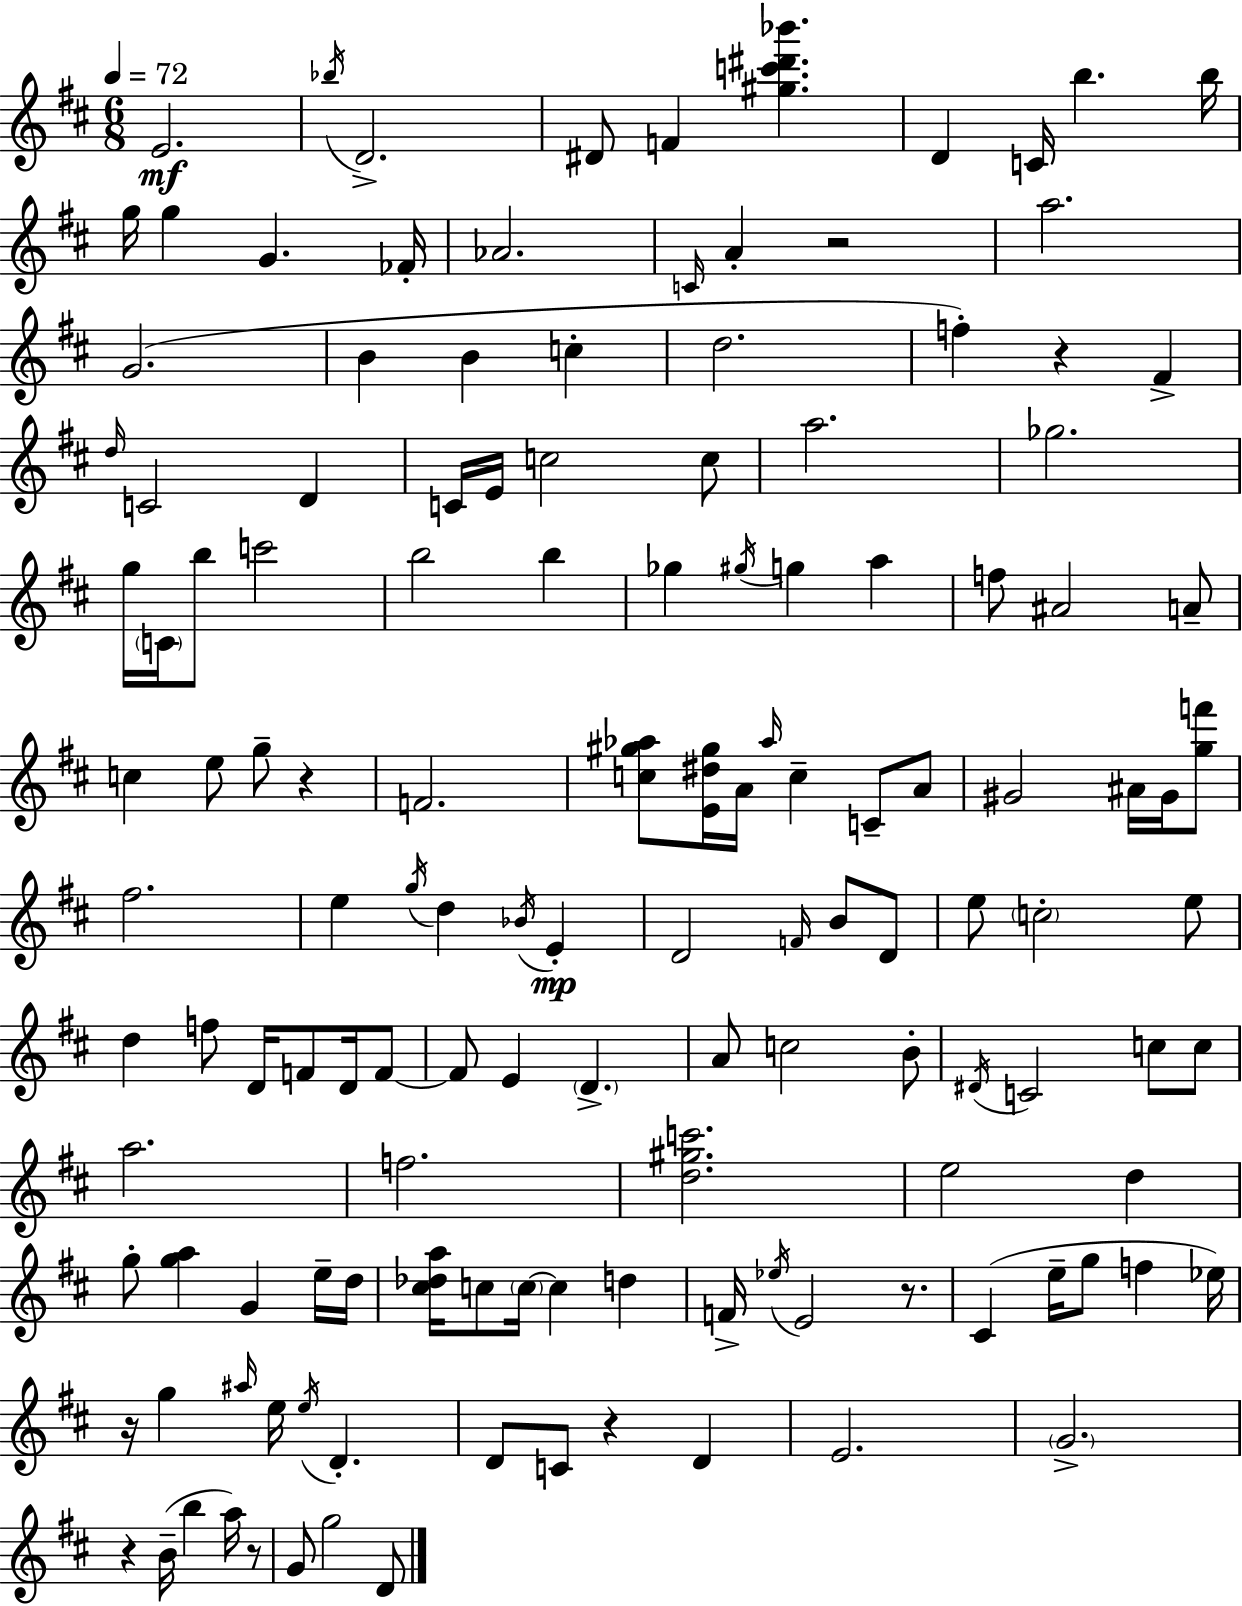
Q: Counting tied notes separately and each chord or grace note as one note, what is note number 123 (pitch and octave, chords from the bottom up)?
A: E4